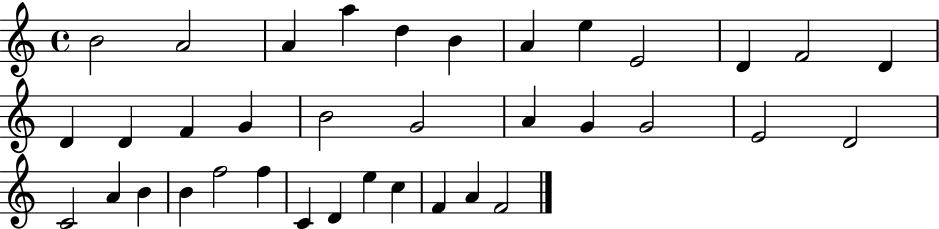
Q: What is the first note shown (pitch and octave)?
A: B4